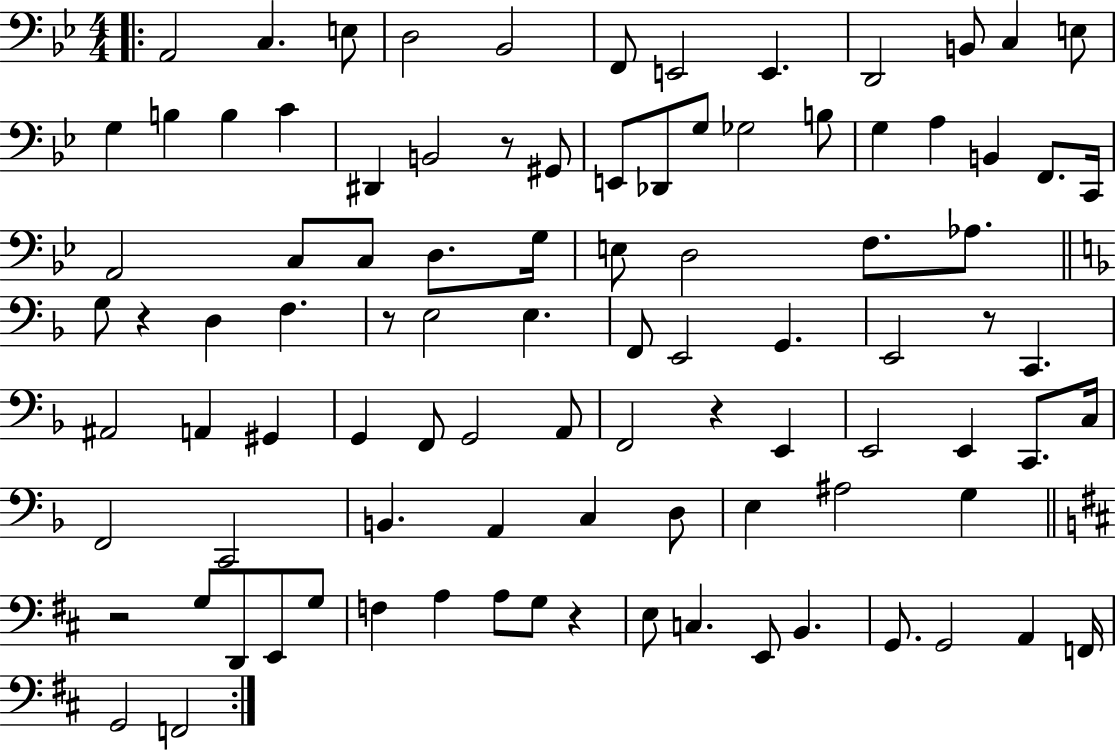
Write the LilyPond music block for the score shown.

{
  \clef bass
  \numericTimeSignature
  \time 4/4
  \key bes \major
  \repeat volta 2 { \bar ".|:" a,2 c4. e8 | d2 bes,2 | f,8 e,2 e,4. | d,2 b,8 c4 e8 | \break g4 b4 b4 c'4 | dis,4 b,2 r8 gis,8 | e,8 des,8 g8 ges2 b8 | g4 a4 b,4 f,8. c,16 | \break a,2 c8 c8 d8. g16 | e8 d2 f8. aes8. | \bar "||" \break \key f \major g8 r4 d4 f4. | r8 e2 e4. | f,8 e,2 g,4. | e,2 r8 c,4. | \break ais,2 a,4 gis,4 | g,4 f,8 g,2 a,8 | f,2 r4 e,4 | e,2 e,4 c,8. c16 | \break f,2 c,2 | b,4. a,4 c4 d8 | e4 ais2 g4 | \bar "||" \break \key d \major r2 g8 d,8 e,8 g8 | f4 a4 a8 g8 r4 | e8 c4. e,8 b,4. | g,8. g,2 a,4 f,16 | \break g,2 f,2 | }
}